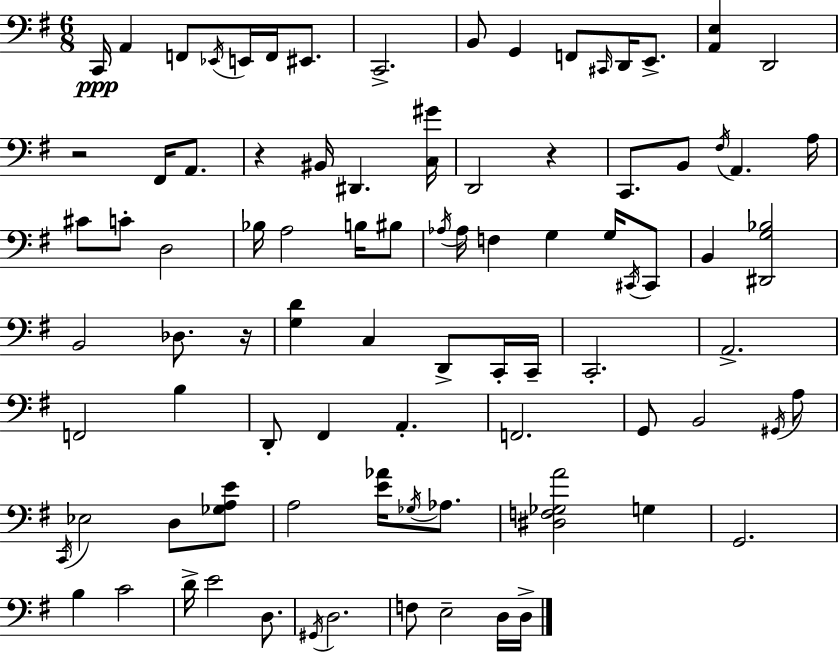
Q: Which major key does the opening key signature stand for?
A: G major